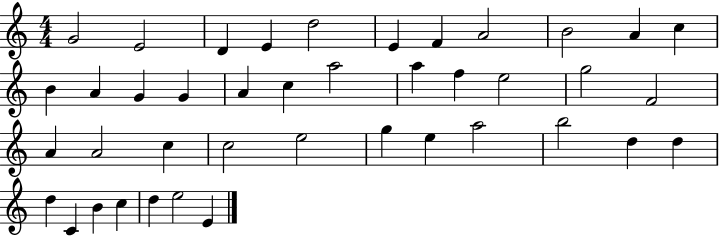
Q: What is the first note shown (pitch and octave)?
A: G4